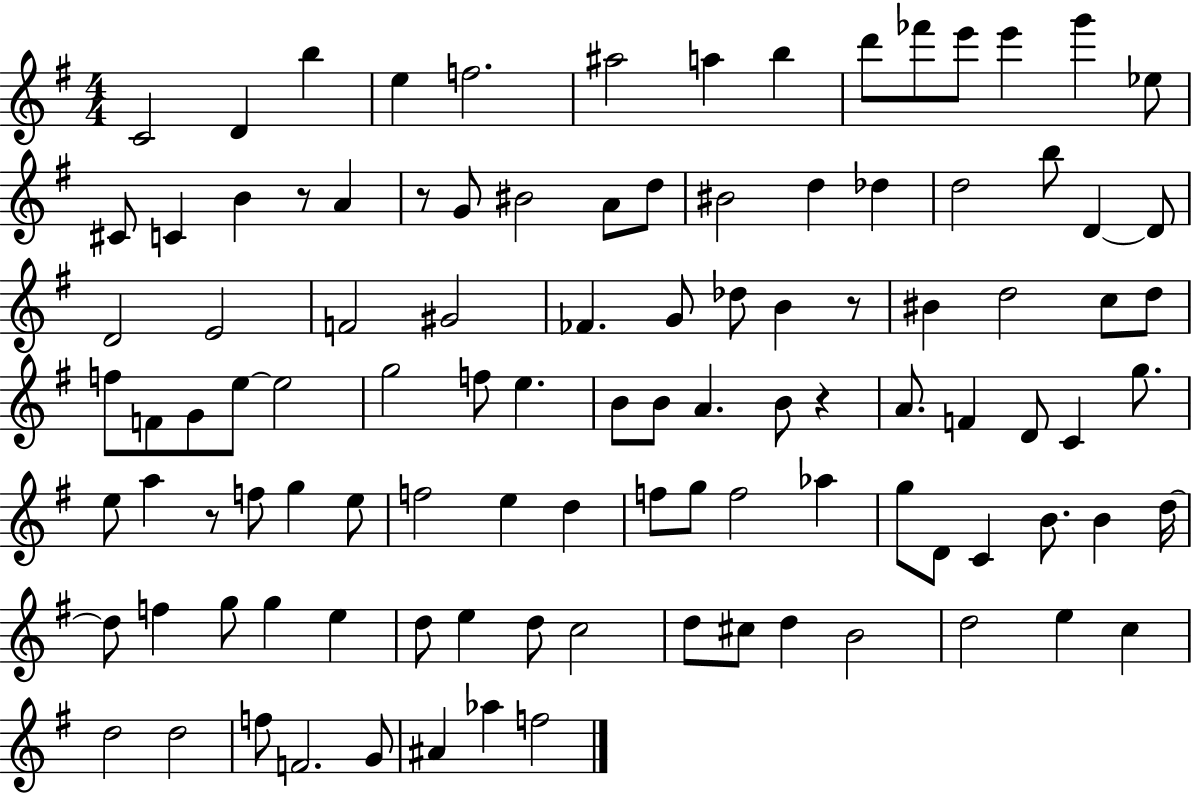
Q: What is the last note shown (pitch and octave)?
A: F5